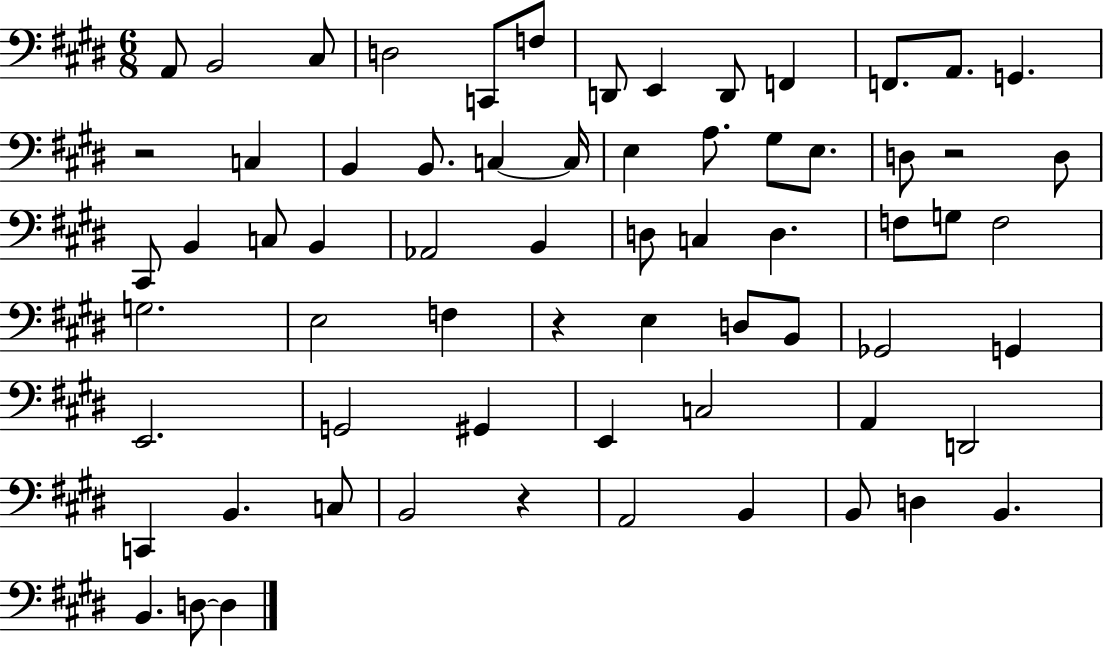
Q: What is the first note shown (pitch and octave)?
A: A2